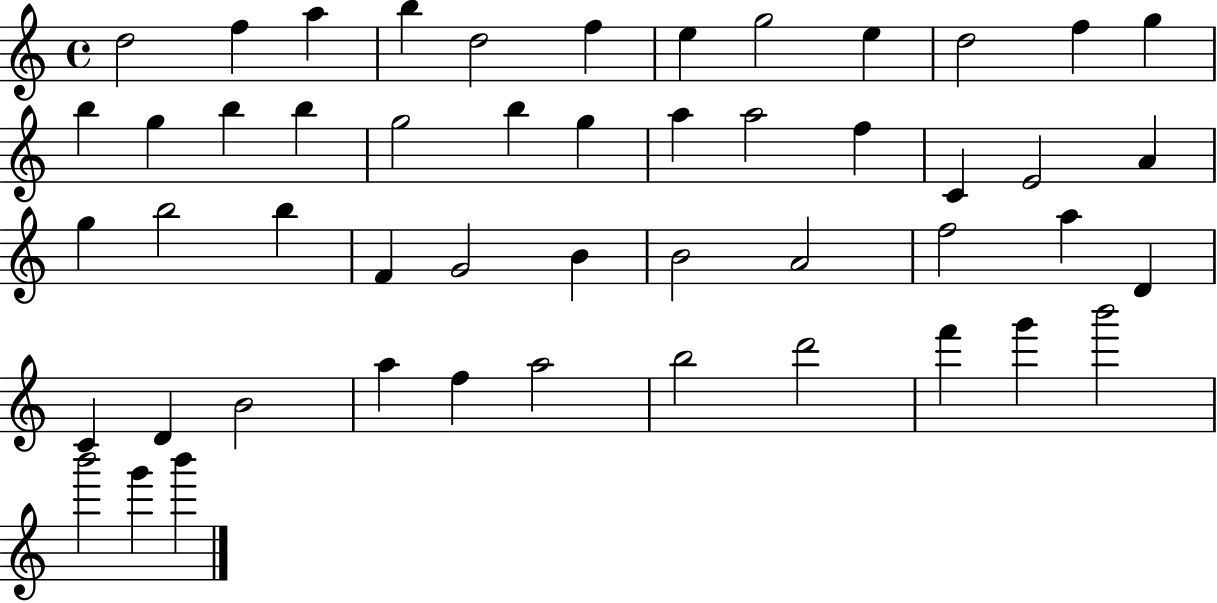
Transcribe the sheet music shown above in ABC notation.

X:1
T:
M:C
L:1/8
K:C
d4 f2 a2 | b2 d4 f2 | e2 g4 e2 | d4 f2 g2 |
b2 g2 b2 b2 | g4 b2 g2 | a2 a4 f2 | C2 E4 A2 |
g2 b4 b2 | F2 G4 B2 | B4 A4 | f4 a2 D2 |
C2 D2 B4 | a2 f2 a4 | b4 d'4 | f'2 g'2 b'4 |
b'4 g'2 b'2 |]